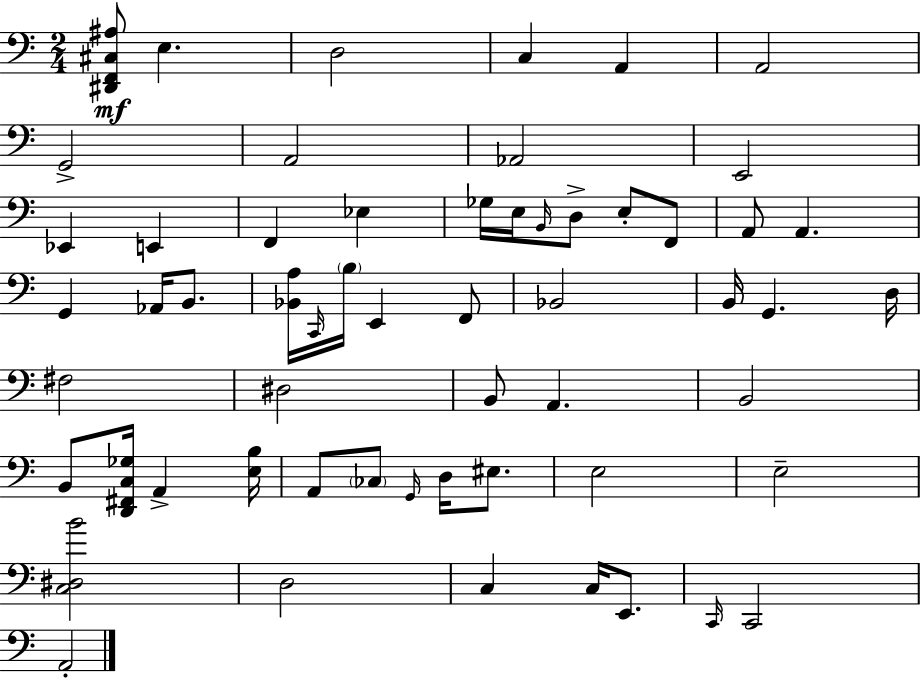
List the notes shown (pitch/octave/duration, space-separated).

[D#2,F2,C#3,A#3]/e E3/q. D3/h C3/q A2/q A2/h G2/h A2/h Ab2/h E2/h Eb2/q E2/q F2/q Eb3/q Gb3/s E3/s {B2/s} D3/e E3/e F2/e A2/e A2/q. G2/q Ab2/s B2/e. [Bb2,A3]/s {C2/s} B3/s E2/q F2/e Bb2/h B2/s G2/q. D3/s F#3/h D#3/h B2/e A2/q. B2/h B2/e [D2,F#2,C3,Gb3]/s A2/q [E3,B3]/s A2/e Cb3/e {G2/s} D3/s E#3/e. E3/h E3/h [C3,D#3,B4]/h D3/h C3/q C3/s E2/e. {C2/s} C2/h A2/h